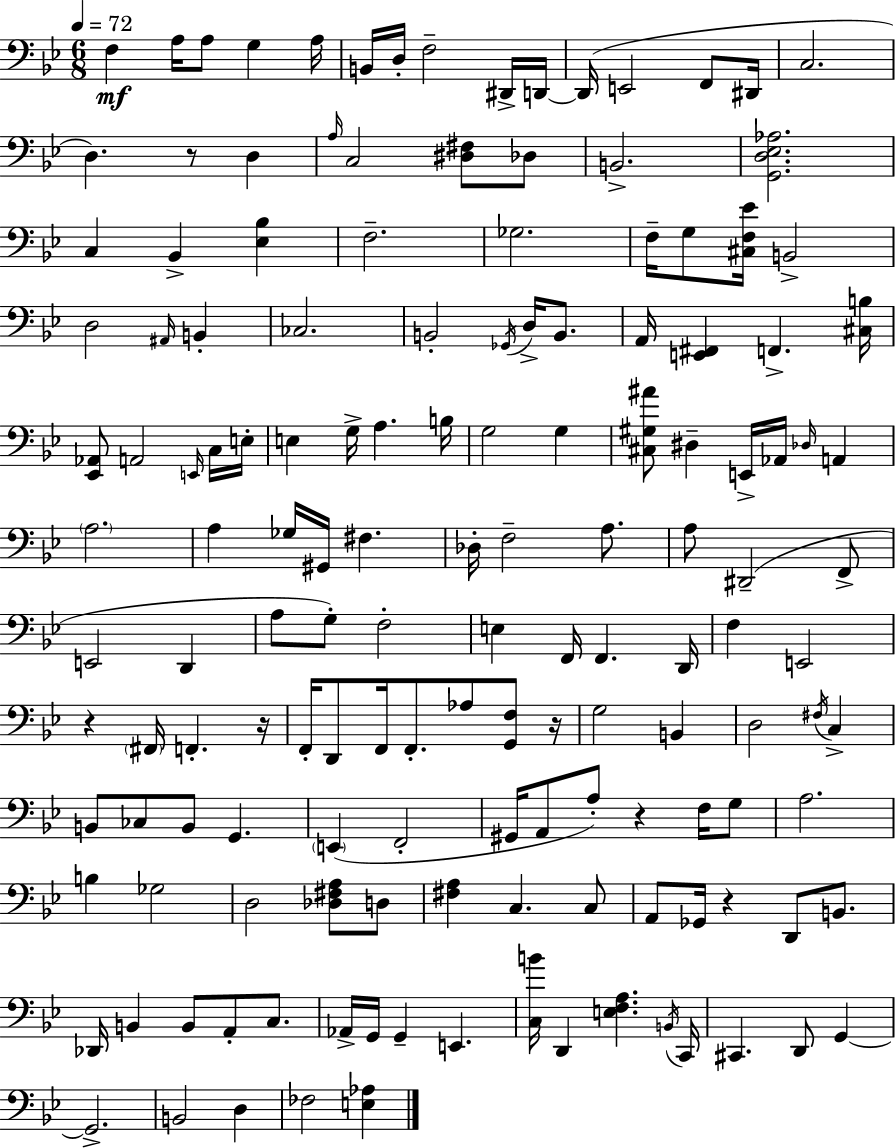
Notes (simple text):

F3/q A3/s A3/e G3/q A3/s B2/s D3/s F3/h D#2/s D2/s D2/s E2/h F2/e D#2/s C3/h. D3/q. R/e D3/q {A3/s} C3/h [D#3,F#3]/e Db3/e B2/h. [G2,D3,Eb3,Ab3]/h. C3/q Bb2/q [Eb3,Bb3]/q F3/h. Gb3/h. F3/s G3/e [C#3,F3,Eb4]/s B2/h D3/h {A#2/s} B2/q Cb3/h. B2/h {Gb2/s} D3/s B2/e. A2/s [E2,F#2]/q F2/q. [C#3,B3]/s [Eb2,Ab2]/e A2/h {E2/s} C3/s E3/s E3/q G3/s A3/q. B3/s G3/h G3/q [C#3,G#3,A#4]/e D#3/q E2/s Ab2/s {Db3/s} A2/q A3/h. A3/q Gb3/s G#2/s F#3/q. Db3/s F3/h A3/e. A3/e D#2/h F2/e E2/h D2/q A3/e G3/e F3/h E3/q F2/s F2/q. D2/s F3/q E2/h R/q F#2/s F2/q. R/s F2/s D2/e F2/s F2/e. Ab3/e [G2,F3]/e R/s G3/h B2/q D3/h {F#3/s} C3/q B2/e Cb3/e B2/e G2/q. E2/q F2/h G#2/s A2/e A3/e R/q F3/s G3/e A3/h. B3/q Gb3/h D3/h [Db3,F#3,A3]/e D3/e [F#3,A3]/q C3/q. C3/e A2/e Gb2/s R/q D2/e B2/e. Db2/s B2/q B2/e A2/e C3/e. Ab2/s G2/s G2/q E2/q. [C3,B4]/s D2/q [E3,F3,A3]/q. {B2/s} C2/s C#2/q. D2/e G2/q G2/h. B2/h D3/q Fb3/h [E3,Ab3]/q